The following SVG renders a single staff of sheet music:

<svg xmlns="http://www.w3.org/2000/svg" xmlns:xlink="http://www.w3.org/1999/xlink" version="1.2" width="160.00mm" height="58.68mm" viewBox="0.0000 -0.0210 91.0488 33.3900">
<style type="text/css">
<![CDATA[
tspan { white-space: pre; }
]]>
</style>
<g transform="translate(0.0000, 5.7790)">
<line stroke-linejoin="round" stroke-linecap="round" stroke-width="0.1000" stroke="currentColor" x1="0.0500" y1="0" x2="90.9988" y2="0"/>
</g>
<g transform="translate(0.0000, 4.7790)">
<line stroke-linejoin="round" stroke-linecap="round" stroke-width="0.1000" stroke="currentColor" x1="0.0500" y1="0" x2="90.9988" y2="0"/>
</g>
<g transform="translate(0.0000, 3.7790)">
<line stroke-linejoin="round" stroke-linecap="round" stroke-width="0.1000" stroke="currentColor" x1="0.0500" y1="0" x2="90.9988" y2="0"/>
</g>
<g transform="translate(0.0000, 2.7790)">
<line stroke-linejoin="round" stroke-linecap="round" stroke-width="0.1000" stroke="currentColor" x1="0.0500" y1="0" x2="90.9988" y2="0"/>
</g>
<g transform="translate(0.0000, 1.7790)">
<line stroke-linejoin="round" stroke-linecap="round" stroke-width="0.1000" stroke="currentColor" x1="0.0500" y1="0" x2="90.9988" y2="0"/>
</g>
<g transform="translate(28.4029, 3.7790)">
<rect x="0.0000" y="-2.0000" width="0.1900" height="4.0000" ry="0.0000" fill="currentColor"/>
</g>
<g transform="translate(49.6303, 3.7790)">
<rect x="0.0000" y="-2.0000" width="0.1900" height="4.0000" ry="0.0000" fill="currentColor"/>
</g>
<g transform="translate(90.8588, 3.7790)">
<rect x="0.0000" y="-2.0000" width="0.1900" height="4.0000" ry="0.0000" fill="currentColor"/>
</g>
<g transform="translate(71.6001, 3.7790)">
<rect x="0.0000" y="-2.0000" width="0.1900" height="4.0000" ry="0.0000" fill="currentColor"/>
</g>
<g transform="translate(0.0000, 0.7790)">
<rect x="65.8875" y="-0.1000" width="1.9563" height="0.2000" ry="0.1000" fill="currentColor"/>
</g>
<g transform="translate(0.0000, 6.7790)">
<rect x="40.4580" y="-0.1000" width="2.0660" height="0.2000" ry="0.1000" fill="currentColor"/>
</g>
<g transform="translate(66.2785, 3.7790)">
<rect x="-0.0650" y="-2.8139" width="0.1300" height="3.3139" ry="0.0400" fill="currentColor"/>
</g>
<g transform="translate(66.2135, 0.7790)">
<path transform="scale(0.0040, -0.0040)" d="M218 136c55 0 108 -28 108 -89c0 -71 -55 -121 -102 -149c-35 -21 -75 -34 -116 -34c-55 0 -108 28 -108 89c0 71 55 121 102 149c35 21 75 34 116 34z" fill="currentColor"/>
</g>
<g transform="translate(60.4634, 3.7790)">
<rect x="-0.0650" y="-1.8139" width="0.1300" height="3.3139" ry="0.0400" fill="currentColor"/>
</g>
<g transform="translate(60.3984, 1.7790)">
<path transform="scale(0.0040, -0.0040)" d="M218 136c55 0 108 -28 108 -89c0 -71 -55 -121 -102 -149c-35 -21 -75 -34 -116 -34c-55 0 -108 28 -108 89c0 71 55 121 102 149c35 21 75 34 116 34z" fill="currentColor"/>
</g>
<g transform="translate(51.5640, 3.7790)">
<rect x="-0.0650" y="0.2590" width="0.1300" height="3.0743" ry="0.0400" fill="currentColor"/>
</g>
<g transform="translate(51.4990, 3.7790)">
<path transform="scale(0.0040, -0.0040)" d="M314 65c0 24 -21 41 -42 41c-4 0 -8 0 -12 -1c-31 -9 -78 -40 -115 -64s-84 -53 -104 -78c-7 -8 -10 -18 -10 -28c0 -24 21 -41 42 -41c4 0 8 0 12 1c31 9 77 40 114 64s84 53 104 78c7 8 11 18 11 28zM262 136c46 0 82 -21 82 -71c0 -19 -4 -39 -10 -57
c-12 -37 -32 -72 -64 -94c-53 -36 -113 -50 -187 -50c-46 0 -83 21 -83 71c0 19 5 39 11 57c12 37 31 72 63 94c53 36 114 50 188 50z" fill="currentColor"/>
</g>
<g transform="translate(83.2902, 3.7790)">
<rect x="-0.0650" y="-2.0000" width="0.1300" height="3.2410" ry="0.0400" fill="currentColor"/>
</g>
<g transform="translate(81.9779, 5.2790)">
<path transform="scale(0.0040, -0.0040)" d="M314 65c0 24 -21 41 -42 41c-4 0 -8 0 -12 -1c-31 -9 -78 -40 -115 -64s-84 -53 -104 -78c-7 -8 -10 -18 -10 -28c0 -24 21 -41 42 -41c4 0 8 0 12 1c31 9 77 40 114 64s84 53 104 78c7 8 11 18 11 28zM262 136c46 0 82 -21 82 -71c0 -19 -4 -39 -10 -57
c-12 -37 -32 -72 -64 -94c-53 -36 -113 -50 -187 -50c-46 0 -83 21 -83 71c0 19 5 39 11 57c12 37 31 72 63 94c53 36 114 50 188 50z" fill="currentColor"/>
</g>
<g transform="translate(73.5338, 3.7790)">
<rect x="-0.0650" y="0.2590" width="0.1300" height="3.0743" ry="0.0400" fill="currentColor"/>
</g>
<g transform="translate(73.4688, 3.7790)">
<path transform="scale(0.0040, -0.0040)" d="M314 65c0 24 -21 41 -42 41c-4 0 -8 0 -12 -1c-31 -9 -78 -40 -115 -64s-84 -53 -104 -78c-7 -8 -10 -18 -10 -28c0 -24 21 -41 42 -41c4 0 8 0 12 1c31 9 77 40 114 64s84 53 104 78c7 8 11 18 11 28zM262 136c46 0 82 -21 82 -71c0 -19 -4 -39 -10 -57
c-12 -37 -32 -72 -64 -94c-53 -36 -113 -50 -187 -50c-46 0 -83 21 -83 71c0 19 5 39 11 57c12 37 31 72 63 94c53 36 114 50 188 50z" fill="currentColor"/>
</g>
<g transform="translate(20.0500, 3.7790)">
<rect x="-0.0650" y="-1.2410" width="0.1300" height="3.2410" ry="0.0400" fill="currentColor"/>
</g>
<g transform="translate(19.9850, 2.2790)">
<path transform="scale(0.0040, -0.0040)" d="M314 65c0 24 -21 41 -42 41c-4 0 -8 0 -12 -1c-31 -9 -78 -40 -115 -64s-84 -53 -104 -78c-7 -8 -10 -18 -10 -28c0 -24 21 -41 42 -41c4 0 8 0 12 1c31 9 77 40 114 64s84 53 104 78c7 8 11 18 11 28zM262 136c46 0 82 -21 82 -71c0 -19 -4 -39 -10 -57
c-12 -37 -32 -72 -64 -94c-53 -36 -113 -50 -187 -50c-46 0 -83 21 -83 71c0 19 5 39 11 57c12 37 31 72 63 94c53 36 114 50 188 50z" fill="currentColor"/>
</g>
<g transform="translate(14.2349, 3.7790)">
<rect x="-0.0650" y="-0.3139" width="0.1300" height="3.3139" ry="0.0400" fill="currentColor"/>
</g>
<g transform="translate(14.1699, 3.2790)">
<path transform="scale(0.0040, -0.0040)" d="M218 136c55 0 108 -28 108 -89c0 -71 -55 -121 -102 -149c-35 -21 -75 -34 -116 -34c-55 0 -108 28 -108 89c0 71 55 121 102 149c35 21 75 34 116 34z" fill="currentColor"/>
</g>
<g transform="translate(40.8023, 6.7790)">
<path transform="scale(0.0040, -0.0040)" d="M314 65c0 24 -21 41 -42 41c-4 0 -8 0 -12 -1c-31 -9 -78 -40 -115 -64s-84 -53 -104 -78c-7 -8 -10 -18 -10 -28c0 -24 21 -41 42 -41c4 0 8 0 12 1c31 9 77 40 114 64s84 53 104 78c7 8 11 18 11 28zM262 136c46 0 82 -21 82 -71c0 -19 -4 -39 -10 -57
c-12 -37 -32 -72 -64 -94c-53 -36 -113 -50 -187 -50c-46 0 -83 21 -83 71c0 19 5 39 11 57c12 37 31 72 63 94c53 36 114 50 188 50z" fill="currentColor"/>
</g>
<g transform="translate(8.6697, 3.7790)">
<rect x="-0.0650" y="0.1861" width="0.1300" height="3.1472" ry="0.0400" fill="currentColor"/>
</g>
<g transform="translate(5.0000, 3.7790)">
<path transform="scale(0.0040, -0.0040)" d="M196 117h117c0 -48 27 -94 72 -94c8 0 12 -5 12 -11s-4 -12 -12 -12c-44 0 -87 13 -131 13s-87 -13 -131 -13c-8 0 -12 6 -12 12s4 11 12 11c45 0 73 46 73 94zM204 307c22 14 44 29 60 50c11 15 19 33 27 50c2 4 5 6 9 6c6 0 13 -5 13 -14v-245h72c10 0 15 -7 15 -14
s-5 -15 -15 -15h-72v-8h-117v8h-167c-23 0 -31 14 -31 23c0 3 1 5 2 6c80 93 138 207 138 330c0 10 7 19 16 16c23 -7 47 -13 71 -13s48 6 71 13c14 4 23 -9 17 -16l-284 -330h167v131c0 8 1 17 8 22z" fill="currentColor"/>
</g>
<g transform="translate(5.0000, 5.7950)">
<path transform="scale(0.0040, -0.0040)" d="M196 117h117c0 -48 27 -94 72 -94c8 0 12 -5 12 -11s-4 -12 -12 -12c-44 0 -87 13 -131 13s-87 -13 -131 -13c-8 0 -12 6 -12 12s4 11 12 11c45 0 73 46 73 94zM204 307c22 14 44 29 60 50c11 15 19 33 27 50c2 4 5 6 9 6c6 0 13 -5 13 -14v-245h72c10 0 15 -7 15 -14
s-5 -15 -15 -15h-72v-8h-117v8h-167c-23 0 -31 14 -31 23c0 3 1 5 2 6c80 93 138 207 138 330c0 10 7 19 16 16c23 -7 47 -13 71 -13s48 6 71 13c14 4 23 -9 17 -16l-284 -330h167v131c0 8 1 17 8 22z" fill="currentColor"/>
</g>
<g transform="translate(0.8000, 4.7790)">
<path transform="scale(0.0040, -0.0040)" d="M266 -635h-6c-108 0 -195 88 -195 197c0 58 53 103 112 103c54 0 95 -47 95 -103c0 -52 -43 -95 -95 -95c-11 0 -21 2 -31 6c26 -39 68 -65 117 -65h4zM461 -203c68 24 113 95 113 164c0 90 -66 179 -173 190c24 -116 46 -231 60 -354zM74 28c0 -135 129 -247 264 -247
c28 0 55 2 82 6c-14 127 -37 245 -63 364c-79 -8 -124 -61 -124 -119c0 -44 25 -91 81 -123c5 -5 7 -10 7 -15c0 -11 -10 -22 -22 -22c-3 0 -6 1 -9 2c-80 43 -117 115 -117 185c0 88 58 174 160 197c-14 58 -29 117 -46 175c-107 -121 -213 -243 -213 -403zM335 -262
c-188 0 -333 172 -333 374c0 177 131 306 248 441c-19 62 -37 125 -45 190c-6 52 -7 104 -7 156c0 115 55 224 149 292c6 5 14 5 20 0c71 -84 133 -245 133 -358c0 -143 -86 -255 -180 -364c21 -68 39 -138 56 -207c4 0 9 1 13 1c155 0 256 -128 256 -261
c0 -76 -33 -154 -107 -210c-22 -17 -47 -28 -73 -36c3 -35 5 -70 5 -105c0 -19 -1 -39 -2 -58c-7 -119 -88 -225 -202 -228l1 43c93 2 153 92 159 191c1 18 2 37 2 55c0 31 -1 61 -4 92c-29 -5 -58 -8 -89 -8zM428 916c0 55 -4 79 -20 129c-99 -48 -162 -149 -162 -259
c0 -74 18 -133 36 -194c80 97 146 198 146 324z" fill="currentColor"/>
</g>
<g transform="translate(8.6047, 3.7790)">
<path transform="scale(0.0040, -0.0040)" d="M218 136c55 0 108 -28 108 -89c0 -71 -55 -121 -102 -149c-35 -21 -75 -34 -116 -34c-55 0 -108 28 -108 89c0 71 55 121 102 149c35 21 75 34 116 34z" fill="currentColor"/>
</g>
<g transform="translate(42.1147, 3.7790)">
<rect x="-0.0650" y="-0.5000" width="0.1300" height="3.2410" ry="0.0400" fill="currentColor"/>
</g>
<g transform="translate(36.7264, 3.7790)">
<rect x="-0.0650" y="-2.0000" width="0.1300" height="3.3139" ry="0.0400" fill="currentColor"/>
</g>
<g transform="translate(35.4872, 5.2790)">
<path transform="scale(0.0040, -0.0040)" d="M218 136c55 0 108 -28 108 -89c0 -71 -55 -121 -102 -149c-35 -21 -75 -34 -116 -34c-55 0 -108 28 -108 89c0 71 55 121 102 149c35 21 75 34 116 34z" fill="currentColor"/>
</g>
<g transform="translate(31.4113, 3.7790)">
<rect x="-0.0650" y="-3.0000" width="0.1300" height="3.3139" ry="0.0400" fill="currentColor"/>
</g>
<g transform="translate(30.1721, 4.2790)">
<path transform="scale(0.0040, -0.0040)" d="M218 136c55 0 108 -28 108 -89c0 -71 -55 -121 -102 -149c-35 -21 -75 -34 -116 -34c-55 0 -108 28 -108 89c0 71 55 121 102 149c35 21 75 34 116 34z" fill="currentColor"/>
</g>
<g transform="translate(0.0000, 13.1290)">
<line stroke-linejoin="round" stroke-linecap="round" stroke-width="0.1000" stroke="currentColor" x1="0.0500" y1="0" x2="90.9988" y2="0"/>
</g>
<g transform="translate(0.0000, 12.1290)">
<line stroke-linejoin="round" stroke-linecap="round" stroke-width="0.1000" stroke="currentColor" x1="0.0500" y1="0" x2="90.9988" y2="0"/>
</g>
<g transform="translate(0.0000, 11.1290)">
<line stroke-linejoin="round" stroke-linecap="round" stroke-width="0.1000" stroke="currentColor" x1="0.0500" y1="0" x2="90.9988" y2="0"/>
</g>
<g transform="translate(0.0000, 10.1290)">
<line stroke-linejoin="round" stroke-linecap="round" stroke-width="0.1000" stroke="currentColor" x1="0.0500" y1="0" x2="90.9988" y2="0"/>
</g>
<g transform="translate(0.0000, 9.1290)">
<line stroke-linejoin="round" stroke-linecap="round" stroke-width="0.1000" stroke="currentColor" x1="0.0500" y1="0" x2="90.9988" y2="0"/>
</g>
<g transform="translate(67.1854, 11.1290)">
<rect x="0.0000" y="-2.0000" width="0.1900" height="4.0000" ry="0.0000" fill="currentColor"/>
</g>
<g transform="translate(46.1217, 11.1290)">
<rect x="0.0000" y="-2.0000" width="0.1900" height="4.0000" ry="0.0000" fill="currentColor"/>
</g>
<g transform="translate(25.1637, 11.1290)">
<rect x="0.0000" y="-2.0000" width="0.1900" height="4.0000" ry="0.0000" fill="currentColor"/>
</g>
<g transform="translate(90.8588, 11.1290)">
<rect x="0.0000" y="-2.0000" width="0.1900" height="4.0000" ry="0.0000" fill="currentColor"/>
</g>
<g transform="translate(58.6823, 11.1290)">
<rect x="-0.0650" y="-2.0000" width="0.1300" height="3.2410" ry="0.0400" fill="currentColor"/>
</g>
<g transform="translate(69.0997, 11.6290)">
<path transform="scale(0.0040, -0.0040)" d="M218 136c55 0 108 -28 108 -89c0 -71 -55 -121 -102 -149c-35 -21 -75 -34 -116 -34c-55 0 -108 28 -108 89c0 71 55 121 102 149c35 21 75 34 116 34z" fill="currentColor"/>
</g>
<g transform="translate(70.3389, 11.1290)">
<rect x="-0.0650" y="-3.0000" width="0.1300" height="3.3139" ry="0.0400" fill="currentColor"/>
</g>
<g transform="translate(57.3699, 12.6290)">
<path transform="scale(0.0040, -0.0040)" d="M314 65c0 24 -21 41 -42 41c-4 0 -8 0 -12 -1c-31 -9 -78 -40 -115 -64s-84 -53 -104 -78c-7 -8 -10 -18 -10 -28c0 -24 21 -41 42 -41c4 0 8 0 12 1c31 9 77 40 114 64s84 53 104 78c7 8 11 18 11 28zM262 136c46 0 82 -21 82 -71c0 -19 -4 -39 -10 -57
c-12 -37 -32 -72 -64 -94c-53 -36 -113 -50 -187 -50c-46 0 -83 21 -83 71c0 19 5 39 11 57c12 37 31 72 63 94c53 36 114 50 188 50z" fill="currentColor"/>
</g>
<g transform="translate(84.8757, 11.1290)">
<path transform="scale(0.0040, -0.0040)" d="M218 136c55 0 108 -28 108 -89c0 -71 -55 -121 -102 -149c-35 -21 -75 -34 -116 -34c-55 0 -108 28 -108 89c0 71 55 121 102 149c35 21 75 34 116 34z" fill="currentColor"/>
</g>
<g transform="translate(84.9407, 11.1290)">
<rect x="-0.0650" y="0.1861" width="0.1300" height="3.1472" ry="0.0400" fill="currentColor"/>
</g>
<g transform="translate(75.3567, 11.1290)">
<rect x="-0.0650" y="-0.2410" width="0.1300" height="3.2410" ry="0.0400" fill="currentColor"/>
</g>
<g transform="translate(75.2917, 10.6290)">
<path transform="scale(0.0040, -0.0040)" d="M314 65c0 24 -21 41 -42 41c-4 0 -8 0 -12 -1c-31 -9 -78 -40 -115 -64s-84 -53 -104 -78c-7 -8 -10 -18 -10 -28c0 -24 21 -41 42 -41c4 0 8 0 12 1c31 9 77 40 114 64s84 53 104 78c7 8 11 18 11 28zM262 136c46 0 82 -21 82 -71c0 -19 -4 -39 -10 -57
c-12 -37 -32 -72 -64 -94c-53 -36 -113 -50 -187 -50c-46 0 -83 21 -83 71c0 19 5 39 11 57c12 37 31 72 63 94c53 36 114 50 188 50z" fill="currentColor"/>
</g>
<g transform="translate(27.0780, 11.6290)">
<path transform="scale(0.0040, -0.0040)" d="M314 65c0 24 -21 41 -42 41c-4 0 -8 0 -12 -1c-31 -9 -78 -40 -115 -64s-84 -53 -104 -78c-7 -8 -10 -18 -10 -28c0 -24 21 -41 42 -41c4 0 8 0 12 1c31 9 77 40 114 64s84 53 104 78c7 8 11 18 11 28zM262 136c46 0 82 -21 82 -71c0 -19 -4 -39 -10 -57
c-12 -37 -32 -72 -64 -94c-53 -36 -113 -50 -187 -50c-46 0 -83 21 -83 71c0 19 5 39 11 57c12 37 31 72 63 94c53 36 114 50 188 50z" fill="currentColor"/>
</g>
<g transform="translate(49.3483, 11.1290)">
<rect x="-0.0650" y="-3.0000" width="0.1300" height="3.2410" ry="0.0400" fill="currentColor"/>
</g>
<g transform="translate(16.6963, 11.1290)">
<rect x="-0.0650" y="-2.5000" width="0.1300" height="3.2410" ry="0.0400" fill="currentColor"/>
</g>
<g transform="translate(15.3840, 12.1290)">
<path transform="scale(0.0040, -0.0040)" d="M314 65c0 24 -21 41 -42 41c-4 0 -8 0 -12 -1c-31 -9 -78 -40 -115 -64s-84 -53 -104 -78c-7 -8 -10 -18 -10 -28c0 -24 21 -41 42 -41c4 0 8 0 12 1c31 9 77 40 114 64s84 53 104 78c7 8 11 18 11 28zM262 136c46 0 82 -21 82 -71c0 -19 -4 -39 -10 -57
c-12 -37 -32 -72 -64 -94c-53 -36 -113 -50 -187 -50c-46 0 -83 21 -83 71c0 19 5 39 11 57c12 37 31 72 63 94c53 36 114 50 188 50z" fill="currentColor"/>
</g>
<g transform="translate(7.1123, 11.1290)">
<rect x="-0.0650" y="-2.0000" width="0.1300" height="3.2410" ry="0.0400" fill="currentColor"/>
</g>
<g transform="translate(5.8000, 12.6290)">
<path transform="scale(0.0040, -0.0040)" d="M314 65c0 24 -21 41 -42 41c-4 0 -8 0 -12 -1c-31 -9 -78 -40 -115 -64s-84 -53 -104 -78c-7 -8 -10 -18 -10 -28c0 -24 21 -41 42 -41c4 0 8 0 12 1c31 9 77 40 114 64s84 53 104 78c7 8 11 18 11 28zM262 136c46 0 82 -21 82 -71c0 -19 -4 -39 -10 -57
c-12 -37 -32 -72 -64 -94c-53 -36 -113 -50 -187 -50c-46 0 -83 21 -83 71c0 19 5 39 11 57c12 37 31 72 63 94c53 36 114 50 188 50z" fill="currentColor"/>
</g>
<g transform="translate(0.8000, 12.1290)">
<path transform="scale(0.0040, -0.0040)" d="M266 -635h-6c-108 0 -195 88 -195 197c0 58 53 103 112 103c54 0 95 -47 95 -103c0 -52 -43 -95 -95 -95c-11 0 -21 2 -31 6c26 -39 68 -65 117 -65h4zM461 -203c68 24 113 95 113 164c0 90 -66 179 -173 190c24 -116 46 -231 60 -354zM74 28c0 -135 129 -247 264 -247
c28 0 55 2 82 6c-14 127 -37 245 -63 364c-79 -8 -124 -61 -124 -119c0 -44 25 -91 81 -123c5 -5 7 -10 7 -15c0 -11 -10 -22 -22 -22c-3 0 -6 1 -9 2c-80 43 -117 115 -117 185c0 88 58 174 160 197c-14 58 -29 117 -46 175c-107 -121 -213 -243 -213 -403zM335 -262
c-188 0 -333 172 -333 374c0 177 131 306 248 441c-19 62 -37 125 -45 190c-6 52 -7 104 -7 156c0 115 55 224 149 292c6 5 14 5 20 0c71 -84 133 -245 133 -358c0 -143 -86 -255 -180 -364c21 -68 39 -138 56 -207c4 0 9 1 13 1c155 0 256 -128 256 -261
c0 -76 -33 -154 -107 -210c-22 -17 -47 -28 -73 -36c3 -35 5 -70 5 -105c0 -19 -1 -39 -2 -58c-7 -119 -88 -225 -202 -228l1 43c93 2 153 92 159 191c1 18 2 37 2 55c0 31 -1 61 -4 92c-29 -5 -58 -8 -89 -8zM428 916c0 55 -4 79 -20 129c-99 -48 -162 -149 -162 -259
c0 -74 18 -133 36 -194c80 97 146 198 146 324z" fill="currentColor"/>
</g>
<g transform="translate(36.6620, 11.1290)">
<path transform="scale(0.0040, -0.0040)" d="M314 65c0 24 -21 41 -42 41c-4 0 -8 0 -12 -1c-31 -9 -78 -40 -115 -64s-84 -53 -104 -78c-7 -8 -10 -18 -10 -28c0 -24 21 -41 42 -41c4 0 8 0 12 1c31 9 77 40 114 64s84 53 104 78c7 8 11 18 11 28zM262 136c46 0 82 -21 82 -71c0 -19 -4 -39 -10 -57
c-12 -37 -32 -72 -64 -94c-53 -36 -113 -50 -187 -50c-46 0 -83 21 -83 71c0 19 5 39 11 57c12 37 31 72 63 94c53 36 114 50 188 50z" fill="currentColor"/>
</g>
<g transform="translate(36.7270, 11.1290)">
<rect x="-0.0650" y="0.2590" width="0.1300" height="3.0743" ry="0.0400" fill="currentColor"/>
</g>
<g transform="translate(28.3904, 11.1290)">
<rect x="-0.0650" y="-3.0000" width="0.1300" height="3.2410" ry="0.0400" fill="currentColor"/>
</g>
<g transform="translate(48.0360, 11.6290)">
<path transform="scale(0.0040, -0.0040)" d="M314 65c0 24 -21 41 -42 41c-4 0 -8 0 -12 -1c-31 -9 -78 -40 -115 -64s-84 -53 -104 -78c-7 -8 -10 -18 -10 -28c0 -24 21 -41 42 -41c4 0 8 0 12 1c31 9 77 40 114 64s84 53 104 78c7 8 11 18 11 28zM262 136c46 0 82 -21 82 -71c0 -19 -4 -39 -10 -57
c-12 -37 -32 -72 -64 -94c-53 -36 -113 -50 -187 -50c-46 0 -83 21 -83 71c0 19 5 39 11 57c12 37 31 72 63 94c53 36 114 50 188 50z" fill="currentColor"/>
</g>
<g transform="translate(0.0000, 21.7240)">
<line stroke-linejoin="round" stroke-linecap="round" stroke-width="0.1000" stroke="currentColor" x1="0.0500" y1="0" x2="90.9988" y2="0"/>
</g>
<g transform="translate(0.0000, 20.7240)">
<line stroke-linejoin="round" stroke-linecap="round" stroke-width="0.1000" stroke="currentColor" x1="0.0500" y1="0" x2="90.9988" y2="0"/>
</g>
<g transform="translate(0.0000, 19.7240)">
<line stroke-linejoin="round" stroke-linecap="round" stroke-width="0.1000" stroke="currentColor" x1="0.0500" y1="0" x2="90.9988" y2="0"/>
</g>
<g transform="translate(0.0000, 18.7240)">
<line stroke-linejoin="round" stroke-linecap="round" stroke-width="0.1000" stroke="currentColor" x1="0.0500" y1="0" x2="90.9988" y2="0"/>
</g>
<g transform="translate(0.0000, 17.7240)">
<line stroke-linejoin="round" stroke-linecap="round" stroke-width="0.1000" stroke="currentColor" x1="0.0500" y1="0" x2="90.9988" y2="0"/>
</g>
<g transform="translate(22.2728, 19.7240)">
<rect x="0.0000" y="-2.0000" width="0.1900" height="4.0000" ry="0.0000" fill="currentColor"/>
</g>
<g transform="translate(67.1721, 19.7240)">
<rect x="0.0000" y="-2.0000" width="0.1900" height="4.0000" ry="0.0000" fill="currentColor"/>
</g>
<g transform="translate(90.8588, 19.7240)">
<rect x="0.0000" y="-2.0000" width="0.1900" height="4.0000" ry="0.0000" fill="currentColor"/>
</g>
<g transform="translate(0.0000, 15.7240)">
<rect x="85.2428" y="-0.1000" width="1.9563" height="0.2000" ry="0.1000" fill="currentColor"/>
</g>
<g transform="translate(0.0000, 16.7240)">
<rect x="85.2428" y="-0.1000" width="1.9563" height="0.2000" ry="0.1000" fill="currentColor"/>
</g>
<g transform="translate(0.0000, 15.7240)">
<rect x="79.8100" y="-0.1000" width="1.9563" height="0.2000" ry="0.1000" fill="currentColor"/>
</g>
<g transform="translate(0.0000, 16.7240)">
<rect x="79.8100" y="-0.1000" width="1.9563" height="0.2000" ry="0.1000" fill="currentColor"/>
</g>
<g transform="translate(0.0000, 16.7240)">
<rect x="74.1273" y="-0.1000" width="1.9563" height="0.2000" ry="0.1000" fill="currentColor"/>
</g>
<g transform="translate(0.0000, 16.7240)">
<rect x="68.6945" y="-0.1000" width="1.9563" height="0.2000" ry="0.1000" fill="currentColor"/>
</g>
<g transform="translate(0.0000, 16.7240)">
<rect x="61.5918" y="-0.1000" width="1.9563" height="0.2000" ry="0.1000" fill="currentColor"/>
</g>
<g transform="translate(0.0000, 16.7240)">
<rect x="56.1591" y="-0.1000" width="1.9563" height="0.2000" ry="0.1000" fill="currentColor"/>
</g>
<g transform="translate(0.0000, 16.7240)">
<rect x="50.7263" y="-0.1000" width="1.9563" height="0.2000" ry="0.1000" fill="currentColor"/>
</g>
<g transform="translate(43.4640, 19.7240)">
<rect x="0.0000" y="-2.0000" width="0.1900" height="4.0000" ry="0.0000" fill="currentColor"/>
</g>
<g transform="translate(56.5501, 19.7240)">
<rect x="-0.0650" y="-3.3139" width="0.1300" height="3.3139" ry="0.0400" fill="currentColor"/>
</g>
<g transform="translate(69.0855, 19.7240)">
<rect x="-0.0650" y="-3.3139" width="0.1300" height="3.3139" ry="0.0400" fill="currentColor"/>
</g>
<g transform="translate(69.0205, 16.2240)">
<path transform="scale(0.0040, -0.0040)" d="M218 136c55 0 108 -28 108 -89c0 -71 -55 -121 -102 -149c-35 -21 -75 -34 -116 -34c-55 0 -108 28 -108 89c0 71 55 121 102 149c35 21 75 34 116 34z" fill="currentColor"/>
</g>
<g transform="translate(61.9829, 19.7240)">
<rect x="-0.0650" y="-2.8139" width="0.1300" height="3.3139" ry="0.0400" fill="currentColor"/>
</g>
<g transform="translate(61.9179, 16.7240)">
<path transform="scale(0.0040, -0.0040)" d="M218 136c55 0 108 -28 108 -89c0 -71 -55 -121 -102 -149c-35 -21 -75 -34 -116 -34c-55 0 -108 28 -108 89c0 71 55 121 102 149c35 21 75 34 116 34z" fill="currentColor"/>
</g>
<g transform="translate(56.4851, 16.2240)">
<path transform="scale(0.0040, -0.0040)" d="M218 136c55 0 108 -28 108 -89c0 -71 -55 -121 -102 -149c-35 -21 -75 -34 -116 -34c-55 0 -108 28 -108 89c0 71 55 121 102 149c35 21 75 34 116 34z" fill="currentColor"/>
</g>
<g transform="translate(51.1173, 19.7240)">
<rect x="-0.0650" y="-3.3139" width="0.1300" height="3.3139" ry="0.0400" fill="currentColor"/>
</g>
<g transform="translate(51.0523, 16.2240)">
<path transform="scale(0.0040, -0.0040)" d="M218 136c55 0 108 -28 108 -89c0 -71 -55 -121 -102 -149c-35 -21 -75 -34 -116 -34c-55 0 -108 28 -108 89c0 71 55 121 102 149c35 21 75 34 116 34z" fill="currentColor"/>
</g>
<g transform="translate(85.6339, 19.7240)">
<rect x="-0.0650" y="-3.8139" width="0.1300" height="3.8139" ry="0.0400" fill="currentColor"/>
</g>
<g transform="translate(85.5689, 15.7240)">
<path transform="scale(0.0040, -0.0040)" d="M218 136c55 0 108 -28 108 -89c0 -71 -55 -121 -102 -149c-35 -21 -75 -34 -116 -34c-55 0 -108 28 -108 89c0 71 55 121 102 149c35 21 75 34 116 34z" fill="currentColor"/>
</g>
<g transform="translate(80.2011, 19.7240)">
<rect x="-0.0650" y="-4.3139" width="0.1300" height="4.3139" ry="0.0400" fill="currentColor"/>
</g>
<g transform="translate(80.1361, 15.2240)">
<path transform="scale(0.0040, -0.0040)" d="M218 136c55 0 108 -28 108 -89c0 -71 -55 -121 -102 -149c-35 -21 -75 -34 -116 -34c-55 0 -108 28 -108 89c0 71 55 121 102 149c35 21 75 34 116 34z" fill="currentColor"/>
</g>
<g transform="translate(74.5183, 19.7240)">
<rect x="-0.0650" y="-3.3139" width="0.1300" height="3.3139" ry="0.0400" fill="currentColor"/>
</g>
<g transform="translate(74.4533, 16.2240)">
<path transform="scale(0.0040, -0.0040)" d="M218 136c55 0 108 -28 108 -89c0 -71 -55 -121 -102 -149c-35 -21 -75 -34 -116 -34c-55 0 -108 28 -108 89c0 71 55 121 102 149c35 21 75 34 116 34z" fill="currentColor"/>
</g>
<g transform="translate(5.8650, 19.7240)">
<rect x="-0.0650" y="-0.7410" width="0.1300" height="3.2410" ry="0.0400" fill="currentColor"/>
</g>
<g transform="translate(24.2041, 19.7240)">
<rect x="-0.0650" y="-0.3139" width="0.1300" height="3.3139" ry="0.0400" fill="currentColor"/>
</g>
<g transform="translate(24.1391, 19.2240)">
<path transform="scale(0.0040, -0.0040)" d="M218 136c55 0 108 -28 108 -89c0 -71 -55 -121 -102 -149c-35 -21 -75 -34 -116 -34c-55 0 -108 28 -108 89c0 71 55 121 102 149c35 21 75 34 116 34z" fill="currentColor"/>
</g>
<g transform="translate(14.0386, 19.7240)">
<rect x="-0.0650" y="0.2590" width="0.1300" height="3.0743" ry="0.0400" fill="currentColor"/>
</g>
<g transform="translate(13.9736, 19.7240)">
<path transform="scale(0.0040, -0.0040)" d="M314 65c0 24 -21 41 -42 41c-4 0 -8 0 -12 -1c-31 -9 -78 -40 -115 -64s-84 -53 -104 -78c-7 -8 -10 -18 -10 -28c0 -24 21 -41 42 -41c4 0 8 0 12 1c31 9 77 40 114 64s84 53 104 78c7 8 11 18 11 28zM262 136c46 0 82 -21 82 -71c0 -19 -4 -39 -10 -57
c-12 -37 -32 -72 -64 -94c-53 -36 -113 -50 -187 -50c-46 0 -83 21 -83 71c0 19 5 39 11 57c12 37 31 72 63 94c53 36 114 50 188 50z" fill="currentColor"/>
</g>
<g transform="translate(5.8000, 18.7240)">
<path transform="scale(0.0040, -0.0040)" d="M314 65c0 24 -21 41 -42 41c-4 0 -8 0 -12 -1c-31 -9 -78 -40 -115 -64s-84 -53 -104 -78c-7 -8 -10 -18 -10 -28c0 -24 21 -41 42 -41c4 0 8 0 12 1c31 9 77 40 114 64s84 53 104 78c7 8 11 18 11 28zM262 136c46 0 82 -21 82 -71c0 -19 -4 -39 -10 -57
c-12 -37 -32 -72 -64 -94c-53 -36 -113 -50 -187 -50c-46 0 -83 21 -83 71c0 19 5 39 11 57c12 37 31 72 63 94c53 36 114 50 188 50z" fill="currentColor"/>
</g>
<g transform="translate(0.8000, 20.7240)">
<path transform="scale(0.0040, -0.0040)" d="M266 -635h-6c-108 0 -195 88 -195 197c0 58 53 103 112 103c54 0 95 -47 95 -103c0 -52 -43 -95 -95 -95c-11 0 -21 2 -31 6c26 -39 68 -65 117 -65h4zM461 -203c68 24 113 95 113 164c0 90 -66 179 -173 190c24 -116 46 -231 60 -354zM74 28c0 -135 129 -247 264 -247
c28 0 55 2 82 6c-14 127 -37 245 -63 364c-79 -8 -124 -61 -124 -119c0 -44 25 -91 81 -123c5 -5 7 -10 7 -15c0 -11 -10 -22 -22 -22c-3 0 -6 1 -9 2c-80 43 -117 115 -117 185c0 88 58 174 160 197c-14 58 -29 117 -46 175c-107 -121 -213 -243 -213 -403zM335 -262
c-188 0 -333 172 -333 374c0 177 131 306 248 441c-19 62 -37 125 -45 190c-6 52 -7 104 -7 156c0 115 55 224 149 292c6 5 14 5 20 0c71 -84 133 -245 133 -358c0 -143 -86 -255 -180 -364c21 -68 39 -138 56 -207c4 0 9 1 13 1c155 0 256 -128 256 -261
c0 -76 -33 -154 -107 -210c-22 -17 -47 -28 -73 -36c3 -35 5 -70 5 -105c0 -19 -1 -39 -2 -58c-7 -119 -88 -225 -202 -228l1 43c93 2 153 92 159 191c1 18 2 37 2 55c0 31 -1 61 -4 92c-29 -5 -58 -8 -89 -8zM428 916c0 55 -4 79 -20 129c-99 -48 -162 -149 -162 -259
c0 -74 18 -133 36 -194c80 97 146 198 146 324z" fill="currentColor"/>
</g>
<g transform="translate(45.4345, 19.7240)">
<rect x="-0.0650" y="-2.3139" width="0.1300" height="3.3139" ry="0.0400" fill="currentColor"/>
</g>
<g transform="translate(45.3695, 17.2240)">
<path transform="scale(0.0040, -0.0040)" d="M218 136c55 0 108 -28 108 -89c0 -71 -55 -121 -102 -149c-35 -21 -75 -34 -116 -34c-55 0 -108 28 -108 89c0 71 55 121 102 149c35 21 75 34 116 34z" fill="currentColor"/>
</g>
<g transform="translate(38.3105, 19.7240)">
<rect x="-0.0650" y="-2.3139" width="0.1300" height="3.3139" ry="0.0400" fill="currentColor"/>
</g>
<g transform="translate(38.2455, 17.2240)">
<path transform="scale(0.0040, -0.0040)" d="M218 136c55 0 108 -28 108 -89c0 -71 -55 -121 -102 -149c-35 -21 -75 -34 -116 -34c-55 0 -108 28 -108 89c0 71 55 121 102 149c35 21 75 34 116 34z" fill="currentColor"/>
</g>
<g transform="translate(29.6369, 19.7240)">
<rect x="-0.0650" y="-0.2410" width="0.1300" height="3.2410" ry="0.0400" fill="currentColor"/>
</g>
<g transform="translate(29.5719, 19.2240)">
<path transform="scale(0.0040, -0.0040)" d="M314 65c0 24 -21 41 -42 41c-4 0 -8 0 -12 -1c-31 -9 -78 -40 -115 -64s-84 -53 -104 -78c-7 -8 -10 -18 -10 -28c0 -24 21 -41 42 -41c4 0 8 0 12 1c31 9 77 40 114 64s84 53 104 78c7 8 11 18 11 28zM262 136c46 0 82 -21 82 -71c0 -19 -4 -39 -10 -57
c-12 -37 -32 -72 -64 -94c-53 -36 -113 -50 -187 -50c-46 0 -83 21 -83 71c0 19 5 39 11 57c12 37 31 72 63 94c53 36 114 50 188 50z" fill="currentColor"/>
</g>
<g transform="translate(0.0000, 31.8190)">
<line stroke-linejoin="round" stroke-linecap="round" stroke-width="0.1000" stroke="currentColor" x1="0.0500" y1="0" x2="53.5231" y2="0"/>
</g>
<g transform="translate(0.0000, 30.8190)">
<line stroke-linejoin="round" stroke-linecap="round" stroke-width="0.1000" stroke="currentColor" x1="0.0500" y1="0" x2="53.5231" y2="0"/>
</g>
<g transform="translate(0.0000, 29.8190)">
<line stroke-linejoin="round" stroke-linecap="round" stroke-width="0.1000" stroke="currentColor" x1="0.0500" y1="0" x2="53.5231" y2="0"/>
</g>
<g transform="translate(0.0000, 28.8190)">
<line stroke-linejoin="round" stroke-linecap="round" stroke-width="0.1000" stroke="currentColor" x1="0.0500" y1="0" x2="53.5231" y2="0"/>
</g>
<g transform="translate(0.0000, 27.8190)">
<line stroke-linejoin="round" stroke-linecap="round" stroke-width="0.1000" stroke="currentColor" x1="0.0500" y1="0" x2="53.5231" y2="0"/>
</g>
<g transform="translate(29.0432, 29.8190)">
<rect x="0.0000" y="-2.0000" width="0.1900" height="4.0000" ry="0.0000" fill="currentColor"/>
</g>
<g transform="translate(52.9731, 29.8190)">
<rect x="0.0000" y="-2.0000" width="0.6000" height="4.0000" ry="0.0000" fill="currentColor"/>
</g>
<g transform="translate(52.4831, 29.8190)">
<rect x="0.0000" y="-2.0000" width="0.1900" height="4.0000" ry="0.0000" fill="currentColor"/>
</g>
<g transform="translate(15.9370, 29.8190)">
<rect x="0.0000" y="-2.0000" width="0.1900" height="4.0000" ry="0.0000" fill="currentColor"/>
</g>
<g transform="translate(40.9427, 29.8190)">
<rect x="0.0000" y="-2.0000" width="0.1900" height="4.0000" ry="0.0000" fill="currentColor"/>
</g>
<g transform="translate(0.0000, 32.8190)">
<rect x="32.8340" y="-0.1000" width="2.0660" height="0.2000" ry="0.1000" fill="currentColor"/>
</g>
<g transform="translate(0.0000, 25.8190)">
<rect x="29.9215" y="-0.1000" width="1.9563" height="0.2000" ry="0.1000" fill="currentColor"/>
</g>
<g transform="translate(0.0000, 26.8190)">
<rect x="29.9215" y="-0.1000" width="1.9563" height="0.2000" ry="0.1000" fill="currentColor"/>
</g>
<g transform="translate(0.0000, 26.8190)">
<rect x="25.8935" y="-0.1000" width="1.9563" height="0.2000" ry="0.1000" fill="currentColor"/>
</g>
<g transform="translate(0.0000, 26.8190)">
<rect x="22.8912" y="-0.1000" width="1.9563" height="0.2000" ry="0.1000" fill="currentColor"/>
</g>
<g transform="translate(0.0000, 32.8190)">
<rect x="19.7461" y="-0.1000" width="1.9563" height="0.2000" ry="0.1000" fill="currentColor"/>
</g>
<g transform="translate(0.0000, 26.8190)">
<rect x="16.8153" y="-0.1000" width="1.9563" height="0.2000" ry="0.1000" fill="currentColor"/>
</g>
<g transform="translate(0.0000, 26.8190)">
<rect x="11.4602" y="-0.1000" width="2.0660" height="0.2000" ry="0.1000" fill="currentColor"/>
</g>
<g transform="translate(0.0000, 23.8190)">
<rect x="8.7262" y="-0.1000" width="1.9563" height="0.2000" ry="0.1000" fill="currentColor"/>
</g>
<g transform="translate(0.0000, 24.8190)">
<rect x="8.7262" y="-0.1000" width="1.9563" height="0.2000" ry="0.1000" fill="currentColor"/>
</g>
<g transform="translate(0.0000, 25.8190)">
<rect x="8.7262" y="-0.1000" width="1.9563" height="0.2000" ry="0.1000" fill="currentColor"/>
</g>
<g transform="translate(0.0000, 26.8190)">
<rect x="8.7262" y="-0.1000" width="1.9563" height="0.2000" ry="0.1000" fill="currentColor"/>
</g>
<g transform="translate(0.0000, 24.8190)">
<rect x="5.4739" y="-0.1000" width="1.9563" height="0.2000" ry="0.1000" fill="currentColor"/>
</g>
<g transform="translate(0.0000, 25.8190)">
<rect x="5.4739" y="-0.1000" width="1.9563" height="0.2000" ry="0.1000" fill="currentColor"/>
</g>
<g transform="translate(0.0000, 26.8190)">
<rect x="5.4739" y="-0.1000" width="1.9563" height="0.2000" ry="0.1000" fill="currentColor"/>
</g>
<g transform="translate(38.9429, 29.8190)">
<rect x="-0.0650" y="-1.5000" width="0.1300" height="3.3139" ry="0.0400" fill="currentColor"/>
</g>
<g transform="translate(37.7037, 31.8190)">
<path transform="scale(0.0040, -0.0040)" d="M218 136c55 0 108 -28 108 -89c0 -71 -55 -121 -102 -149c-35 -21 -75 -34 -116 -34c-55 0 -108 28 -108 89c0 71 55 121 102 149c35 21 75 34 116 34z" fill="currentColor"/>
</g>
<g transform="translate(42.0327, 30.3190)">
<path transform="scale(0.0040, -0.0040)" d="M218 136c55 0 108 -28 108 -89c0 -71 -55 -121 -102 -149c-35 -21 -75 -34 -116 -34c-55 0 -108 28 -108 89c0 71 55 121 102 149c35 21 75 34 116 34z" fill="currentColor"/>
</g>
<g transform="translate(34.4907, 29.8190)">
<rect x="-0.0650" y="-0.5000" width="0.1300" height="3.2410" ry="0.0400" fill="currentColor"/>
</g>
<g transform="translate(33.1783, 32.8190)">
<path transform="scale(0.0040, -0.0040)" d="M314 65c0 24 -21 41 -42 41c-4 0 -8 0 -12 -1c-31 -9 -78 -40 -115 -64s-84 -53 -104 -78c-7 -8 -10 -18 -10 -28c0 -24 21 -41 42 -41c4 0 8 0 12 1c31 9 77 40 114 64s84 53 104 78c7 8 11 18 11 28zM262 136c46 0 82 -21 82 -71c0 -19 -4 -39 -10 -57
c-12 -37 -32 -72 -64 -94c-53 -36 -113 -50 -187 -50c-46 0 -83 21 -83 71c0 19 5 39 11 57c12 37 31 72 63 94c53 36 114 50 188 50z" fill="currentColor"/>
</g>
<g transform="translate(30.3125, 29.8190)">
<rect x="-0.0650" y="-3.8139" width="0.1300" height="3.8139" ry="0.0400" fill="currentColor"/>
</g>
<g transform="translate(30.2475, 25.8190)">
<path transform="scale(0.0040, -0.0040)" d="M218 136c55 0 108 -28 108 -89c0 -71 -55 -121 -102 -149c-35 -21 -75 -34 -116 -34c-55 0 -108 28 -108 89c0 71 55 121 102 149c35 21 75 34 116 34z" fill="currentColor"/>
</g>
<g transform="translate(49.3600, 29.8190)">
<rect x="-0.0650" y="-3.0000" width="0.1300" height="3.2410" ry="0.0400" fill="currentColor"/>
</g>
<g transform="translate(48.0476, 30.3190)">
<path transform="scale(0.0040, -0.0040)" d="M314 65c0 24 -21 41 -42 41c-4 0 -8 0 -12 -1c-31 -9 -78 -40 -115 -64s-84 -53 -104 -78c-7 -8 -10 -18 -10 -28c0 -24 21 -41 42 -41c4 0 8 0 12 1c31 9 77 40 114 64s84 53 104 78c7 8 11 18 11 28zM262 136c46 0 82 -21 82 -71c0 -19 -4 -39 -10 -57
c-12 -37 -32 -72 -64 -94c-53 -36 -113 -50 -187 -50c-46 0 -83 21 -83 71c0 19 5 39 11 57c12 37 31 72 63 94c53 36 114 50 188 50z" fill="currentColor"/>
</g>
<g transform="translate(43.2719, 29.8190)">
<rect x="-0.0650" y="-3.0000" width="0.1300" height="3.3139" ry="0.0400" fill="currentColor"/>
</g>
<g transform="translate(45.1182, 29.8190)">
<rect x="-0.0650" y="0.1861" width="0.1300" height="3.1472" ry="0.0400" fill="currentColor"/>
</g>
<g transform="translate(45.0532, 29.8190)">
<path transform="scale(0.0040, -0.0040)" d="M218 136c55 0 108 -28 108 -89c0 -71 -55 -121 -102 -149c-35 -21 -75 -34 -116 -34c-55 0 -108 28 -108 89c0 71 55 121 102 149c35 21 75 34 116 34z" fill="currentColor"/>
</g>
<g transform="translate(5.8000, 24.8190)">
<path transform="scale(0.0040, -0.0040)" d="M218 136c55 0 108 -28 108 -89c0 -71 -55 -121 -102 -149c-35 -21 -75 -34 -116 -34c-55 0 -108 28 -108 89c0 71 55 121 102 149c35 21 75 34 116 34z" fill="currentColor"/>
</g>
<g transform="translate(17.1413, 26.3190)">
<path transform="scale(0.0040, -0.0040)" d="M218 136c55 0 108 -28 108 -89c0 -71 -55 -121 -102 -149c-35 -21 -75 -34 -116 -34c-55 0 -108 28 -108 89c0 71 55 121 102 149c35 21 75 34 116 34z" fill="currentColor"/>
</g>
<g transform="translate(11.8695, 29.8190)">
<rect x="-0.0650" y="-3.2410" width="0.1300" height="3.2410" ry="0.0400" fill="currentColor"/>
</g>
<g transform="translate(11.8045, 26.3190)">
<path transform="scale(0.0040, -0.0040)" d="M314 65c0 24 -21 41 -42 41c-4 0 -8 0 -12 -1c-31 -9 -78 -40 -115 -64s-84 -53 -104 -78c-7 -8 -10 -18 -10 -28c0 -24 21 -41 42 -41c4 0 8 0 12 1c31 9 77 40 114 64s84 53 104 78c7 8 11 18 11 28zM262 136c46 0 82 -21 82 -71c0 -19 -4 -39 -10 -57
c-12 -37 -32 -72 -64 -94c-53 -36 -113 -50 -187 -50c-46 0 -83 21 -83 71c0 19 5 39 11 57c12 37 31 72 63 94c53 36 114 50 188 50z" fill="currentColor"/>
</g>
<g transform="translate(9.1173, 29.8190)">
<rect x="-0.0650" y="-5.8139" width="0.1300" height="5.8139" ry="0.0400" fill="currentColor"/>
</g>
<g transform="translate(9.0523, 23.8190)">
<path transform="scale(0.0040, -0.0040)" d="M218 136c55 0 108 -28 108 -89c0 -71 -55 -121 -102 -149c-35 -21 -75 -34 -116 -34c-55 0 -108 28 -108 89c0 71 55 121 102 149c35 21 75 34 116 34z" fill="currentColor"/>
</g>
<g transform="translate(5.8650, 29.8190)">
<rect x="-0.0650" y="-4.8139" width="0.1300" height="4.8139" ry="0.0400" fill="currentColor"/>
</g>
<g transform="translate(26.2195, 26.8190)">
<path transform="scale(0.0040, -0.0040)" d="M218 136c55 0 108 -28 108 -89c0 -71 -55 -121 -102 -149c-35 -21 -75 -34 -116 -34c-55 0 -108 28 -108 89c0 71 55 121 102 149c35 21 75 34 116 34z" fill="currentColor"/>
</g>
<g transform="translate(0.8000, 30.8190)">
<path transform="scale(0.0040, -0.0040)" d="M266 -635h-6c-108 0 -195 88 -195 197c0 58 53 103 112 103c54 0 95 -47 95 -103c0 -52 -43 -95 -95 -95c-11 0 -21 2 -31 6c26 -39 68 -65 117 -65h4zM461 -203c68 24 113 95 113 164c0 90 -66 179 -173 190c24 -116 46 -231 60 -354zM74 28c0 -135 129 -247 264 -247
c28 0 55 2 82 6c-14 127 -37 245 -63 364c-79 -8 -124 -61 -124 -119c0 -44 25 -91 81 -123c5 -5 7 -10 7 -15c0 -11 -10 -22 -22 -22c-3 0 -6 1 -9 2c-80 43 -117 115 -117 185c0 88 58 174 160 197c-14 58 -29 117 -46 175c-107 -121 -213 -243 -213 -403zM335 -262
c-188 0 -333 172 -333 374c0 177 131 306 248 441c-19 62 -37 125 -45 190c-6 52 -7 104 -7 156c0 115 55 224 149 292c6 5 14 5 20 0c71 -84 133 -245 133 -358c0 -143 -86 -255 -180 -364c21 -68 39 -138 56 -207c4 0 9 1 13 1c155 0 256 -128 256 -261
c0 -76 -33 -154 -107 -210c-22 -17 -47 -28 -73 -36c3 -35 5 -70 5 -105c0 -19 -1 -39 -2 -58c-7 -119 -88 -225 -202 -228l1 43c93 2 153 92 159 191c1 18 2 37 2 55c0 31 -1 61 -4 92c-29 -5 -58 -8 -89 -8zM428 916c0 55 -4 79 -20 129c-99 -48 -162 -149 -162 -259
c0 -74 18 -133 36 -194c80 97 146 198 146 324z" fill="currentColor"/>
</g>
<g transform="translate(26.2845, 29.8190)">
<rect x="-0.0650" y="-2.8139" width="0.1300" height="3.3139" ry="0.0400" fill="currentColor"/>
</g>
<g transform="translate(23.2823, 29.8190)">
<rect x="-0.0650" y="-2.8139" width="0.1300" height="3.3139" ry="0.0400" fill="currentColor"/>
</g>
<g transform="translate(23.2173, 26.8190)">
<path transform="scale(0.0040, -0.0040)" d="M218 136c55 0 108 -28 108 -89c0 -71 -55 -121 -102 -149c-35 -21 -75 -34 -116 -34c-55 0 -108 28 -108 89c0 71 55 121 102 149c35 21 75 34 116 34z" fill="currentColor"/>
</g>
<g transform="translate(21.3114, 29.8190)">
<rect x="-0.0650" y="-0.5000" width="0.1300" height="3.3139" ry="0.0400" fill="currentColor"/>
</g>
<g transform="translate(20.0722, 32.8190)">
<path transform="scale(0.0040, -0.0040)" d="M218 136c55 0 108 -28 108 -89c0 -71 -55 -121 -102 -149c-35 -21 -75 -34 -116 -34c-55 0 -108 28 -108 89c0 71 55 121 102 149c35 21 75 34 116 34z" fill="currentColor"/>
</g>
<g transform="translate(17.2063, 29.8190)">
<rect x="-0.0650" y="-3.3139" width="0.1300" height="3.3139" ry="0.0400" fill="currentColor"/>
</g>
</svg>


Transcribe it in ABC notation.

X:1
T:
M:4/4
L:1/8
K:C
B2 c2 e4 | A2 F2 C4 | B4 f2 a2 | B4 F4 |
F4 G4 | A4 B4 | A4 F4 | A2 c4 B2 |
d4 B4 | c2 c4 g2 | g2 b2 b2 a2 | b2 b2 d'2 c'2 |
e'2 g'2 b4 | b2 C2 a2 a2 | c'2 C4 E2 | A2 B2 A4 |]